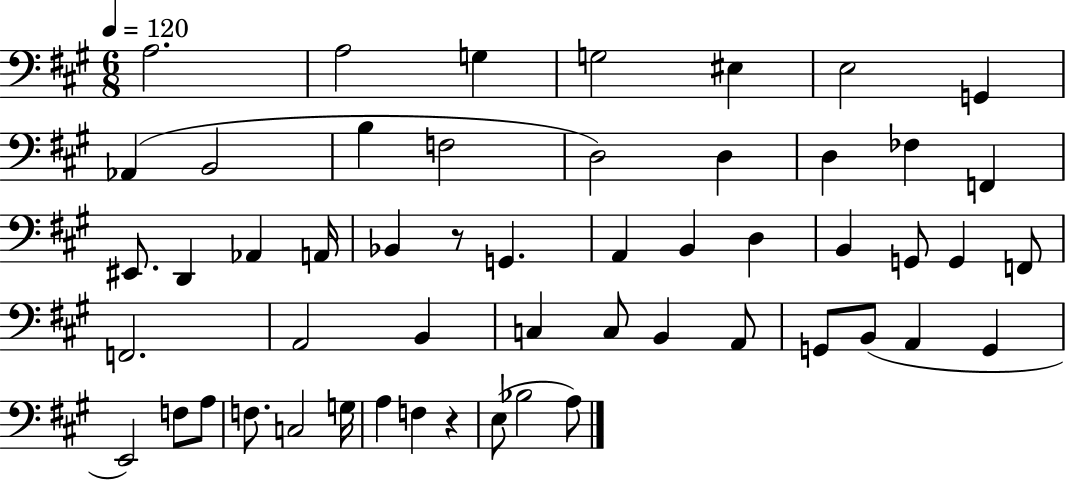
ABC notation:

X:1
T:
M:6/8
L:1/8
Q:1/4=120
K:A clef=bass
A,6 | A,4 =G,2 | =G,4 ^E,2 | E,4 =G,,2 |
(_A,,2 B,,4 | B,2 =F,4 | D,4) D,2 | D,2 _F,2 =F,,2 |
^E,,3/2 D,,2 _A,,2 =A,,/2 | _B,,2 z =G,,3 | A,,2 B,,2 D,2 | B,,2 =G,, =G,,2 =F,, |
=F,,6 | A,,4 B,,2 | =C,2 =C, B,,2 A,, | =G,, (B,, A,,2 =G,,2 |
E,,4) =F, A, | =F,3/2 =C,4 =G,/2 | A,2 =F,2 z2 | (E, _B,4 A,) |]